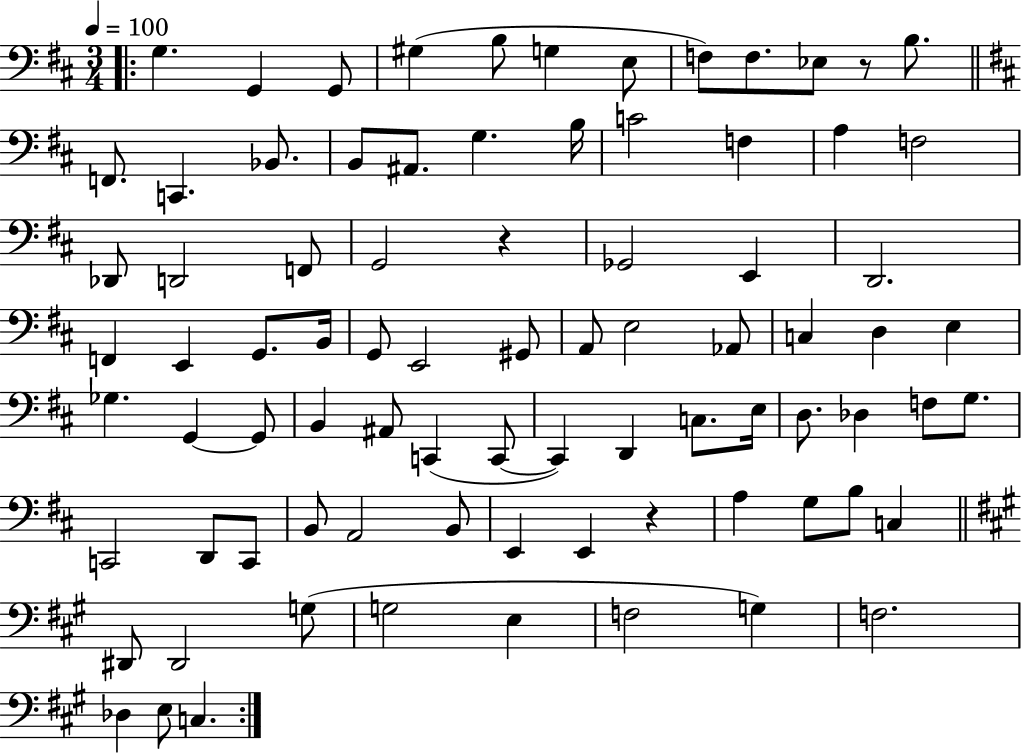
{
  \clef bass
  \numericTimeSignature
  \time 3/4
  \key d \major
  \tempo 4 = 100
  \repeat volta 2 { \bar ".|:" g4. g,4 g,8 | gis4( b8 g4 e8 | f8) f8. ees8 r8 b8. | \bar "||" \break \key b \minor f,8. c,4. bes,8. | b,8 ais,8. g4. b16 | c'2 f4 | a4 f2 | \break des,8 d,2 f,8 | g,2 r4 | ges,2 e,4 | d,2. | \break f,4 e,4 g,8. b,16 | g,8 e,2 gis,8 | a,8 e2 aes,8 | c4 d4 e4 | \break ges4. g,4~ g,8 | b,4 ais,8 c,4( c,8~ | c,4) d,4 c8. e16 | d8. des4 f8 g8. | \break c,2 d,8 c,8 | b,8 a,2 b,8 | e,4 e,4 r4 | a4 g8 b8 c4 | \break \bar "||" \break \key a \major dis,8 dis,2 g8( | g2 e4 | f2 g4) | f2. | \break des4 e8 c4. | }
}